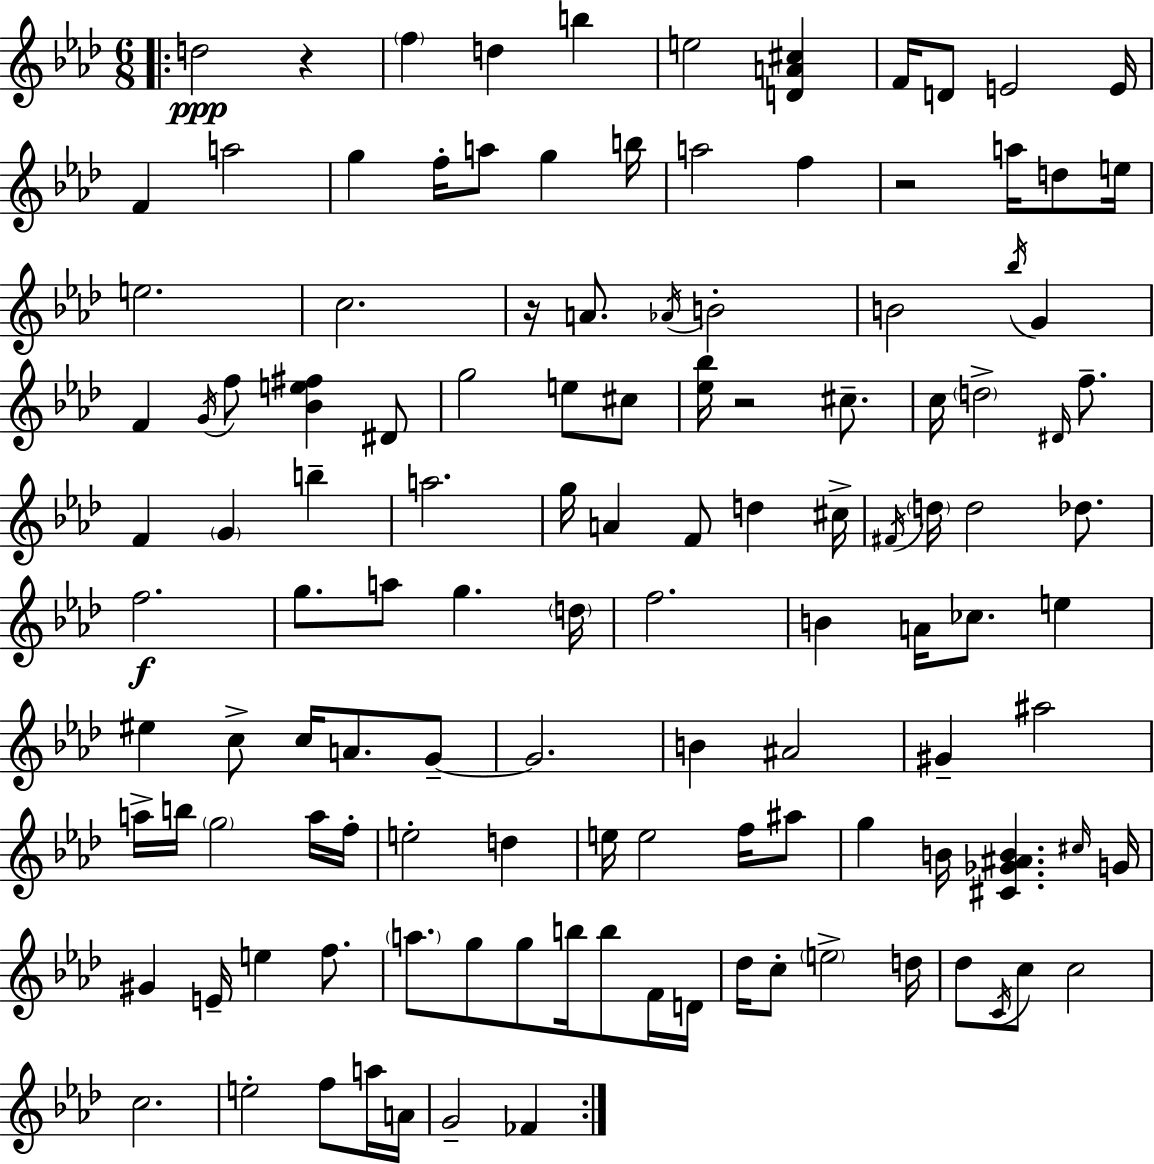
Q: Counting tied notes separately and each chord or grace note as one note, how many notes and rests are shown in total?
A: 123